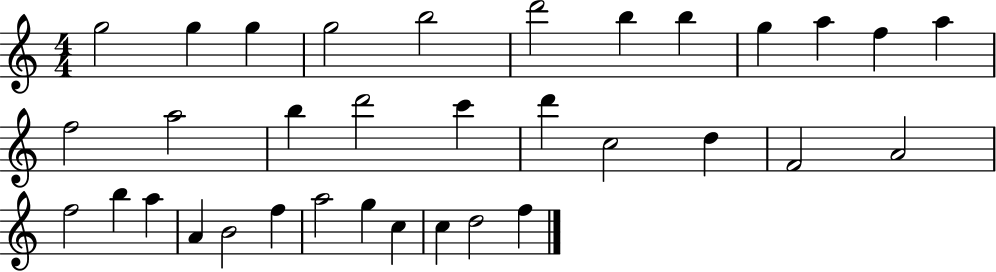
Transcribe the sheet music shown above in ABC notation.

X:1
T:
M:4/4
L:1/8
K:C
g4 g2 g2 | g4 b4 | d'4 b2 b2 | g2 a2 f2 a2 |
f4 a4 | b2 d'4 c'2 | d'2 c4 d2 | F4 A4 |
f4 b2 a2 | A2 B4 f2 | a4 g2 c2 | c2 d4 f2 |]